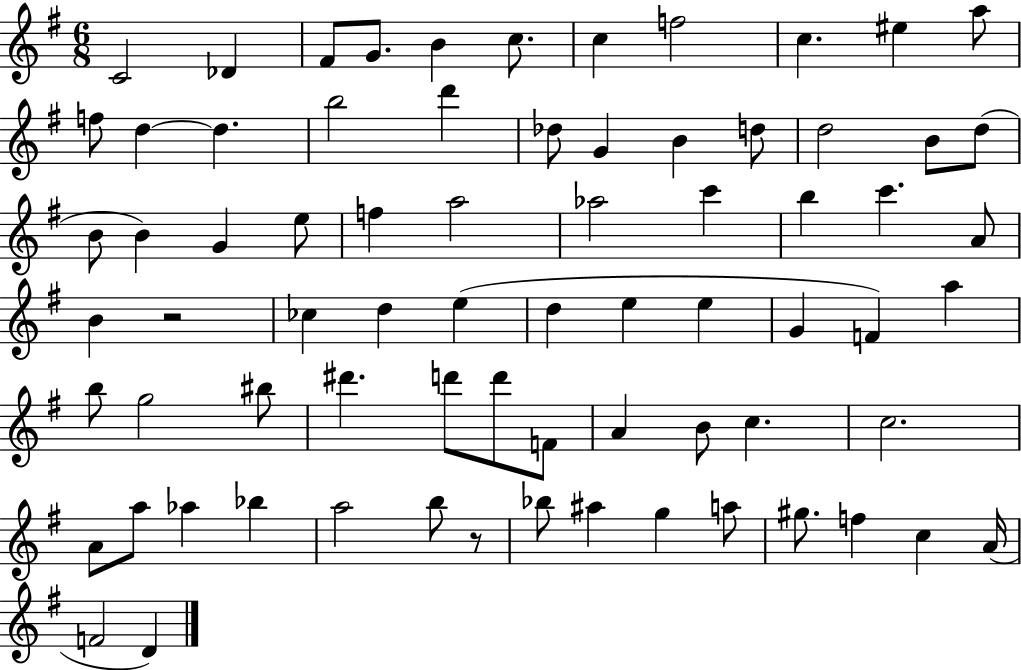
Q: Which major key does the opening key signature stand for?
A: G major